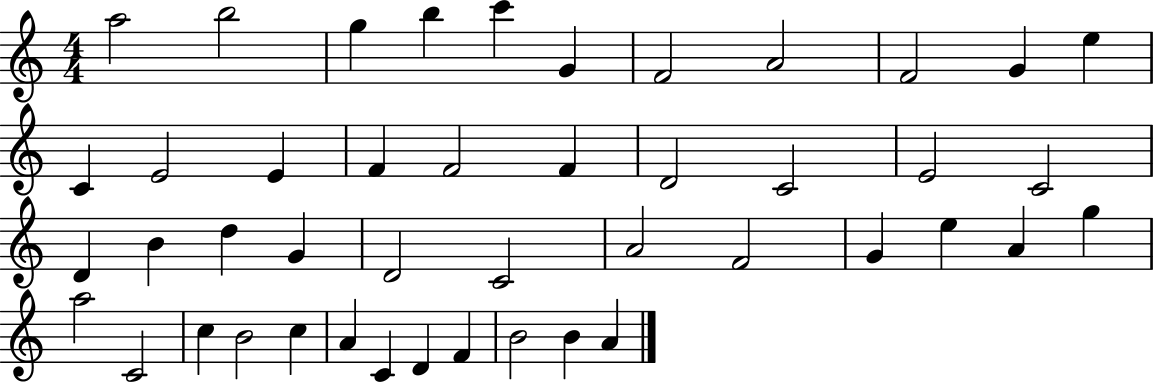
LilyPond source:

{
  \clef treble
  \numericTimeSignature
  \time 4/4
  \key c \major
  a''2 b''2 | g''4 b''4 c'''4 g'4 | f'2 a'2 | f'2 g'4 e''4 | \break c'4 e'2 e'4 | f'4 f'2 f'4 | d'2 c'2 | e'2 c'2 | \break d'4 b'4 d''4 g'4 | d'2 c'2 | a'2 f'2 | g'4 e''4 a'4 g''4 | \break a''2 c'2 | c''4 b'2 c''4 | a'4 c'4 d'4 f'4 | b'2 b'4 a'4 | \break \bar "|."
}